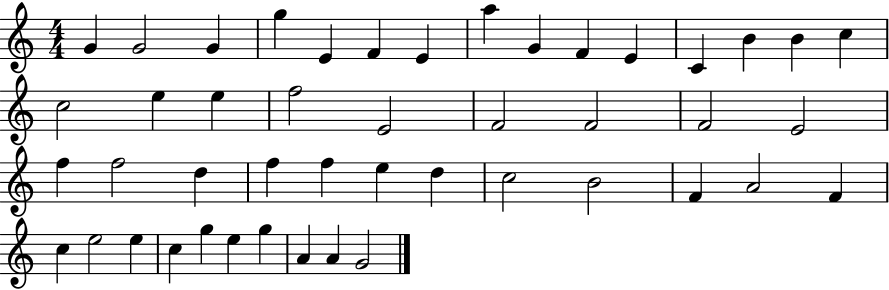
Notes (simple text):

G4/q G4/h G4/q G5/q E4/q F4/q E4/q A5/q G4/q F4/q E4/q C4/q B4/q B4/q C5/q C5/h E5/q E5/q F5/h E4/h F4/h F4/h F4/h E4/h F5/q F5/h D5/q F5/q F5/q E5/q D5/q C5/h B4/h F4/q A4/h F4/q C5/q E5/h E5/q C5/q G5/q E5/q G5/q A4/q A4/q G4/h